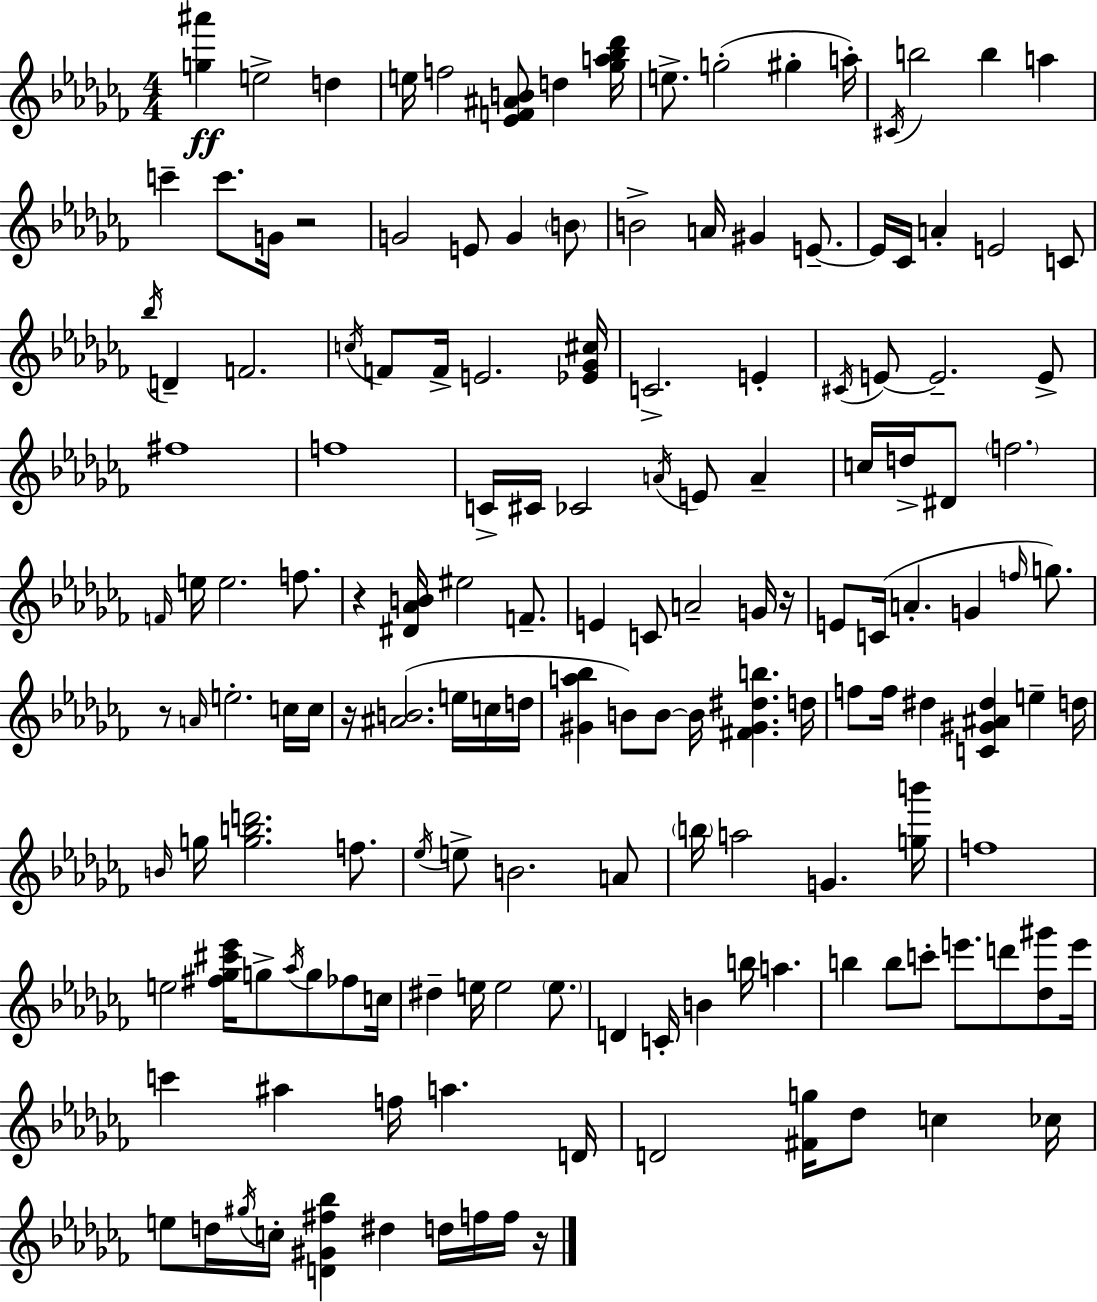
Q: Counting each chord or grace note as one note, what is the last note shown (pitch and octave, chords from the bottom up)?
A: F5